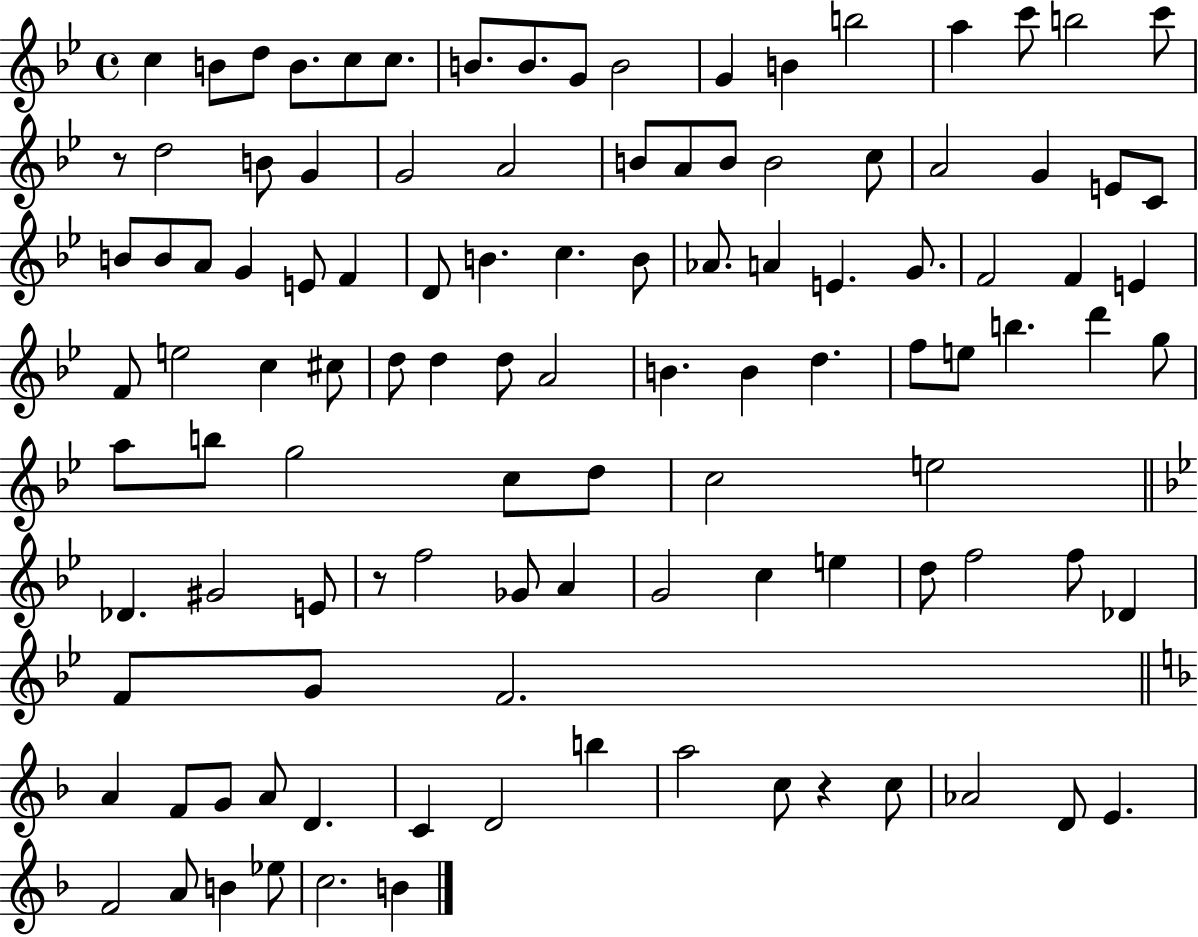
X:1
T:
M:C
L:1/8
K:Bb
c2 =B d =B3/2 c c3/2 | =B3/2 =B3/2 G =B4 | G2 =B2 =b4 | a2 c' =b4 c' |
z d4 =B G2 | G4 A4 | =B A =B =B4 c | A4 G2 =E C |
=B =B A G2 =E F2 | D =B3 c3 =B | _A3/2 =A2 =E3 G3/2 | F4 F2 =E2 |
F =e4 c2 ^c | d d2 d A4 | =B3 =B2 d3 | f =e =b3 d'2 g |
a =b g4 c d | c4 =e4 ||
K:Bb
_D3 ^G4 =E | z f4 _G A2 | G4 c2 =e2 | d f4 f _D2 |
F G F6 ||
K:Dm
A2 F G A D3 | C2 D4 =b2 | a4 c z2 c | _A4 D E3 |
F4 A =B2 _e | c6 =B2 |]